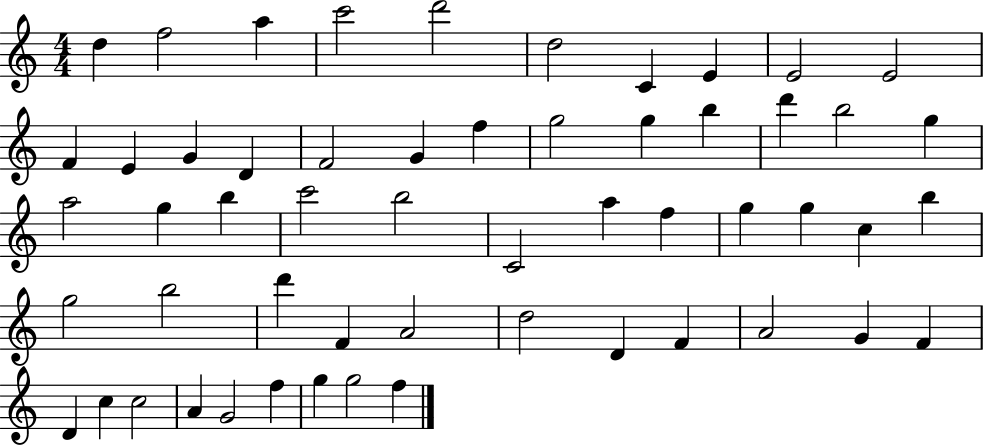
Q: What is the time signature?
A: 4/4